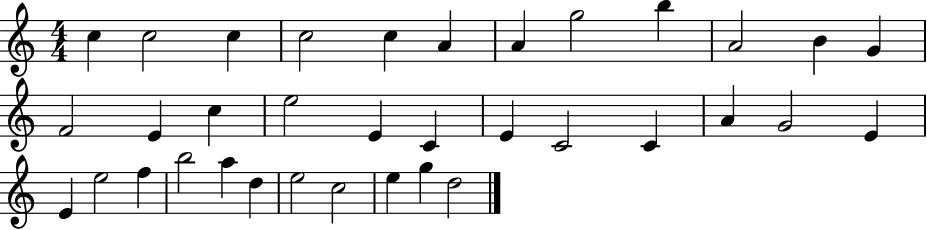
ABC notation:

X:1
T:
M:4/4
L:1/8
K:C
c2 c4 c2 | c4 c2 A2 | A2 g4 b2 | A4 B2 G2 |
F4 E2 c2 | e4 E2 C2 | E2 C4 C2 | A2 G4 E2 |
E2 e4 f2 | b4 a2 d2 | e4 c4 | e2 g2 d4 |]